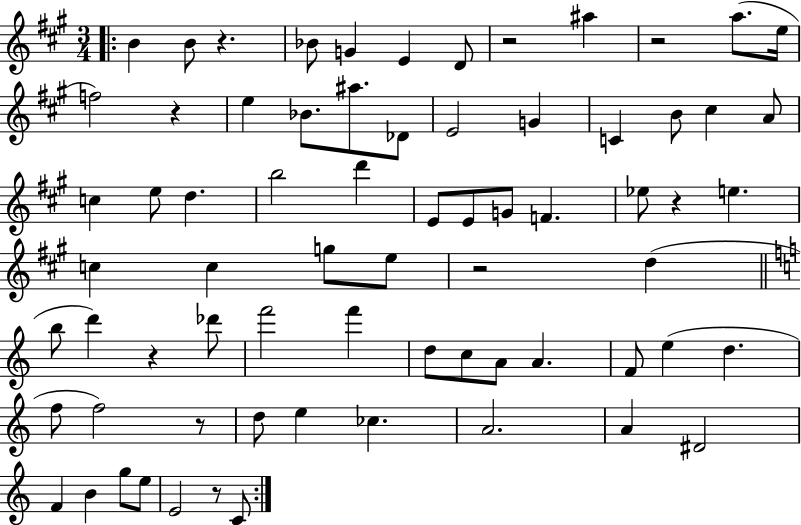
B4/q B4/e R/q. Bb4/e G4/q E4/q D4/e R/h A#5/q R/h A5/e. E5/s F5/h R/q E5/q Bb4/e. A#5/e. Db4/e E4/h G4/q C4/q B4/e C#5/q A4/e C5/q E5/e D5/q. B5/h D6/q E4/e E4/e G4/e F4/q. Eb5/e R/q E5/q. C5/q C5/q G5/e E5/e R/h D5/q B5/e D6/q R/q Db6/e F6/h F6/q D5/e C5/e A4/e A4/q. F4/e E5/q D5/q. F5/e F5/h R/e D5/e E5/q Cb5/q. A4/h. A4/q D#4/h F4/q B4/q G5/e E5/e E4/h R/e C4/e